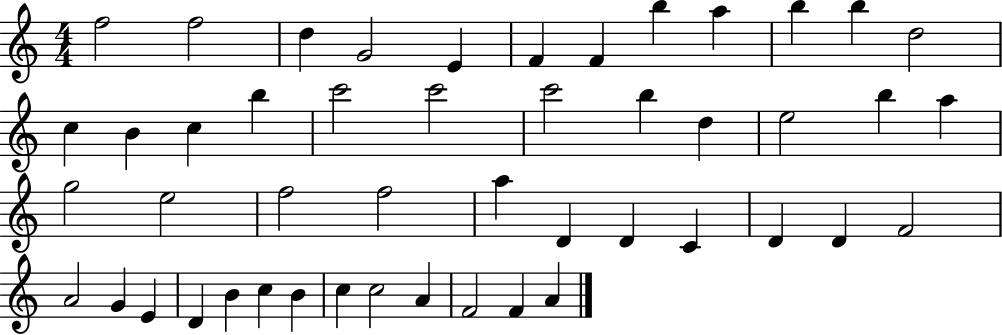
{
  \clef treble
  \numericTimeSignature
  \time 4/4
  \key c \major
  f''2 f''2 | d''4 g'2 e'4 | f'4 f'4 b''4 a''4 | b''4 b''4 d''2 | \break c''4 b'4 c''4 b''4 | c'''2 c'''2 | c'''2 b''4 d''4 | e''2 b''4 a''4 | \break g''2 e''2 | f''2 f''2 | a''4 d'4 d'4 c'4 | d'4 d'4 f'2 | \break a'2 g'4 e'4 | d'4 b'4 c''4 b'4 | c''4 c''2 a'4 | f'2 f'4 a'4 | \break \bar "|."
}